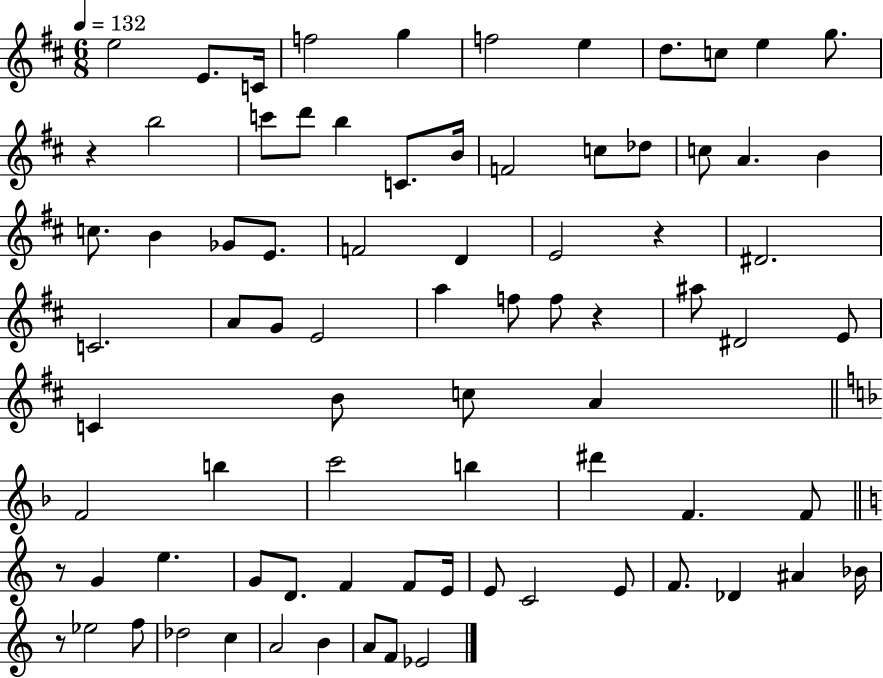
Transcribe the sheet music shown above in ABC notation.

X:1
T:
M:6/8
L:1/8
Q:1/4=132
K:D
e4 E3/2 =C/2 | =f4 g2 | =f4 e2 | d3/2 =c e2 g3/2 |
z2 b4 | =c' d' b2 =C3/2 B/2 | =F4 =c _d | =c A3 B2 |
=c3/2 B2 _G E3/2 | =F4 D2 | E4 z2 | ^D6 |
=C6 | A G E4 | a2 =f =f z2 | ^a ^D4 E |
=C2 B =c A2 ||
K:Dm
F4 =b2 | c'4 =b2 | ^d'2 F3 F ||
K:C
z G2 e3 | G D3/2 F2 F E/2 | E C4 E | F3/2 _D2 ^A2 _B/2 |
z _e4 f | _d4 c2 | A4 B2 | A F _E4 |]